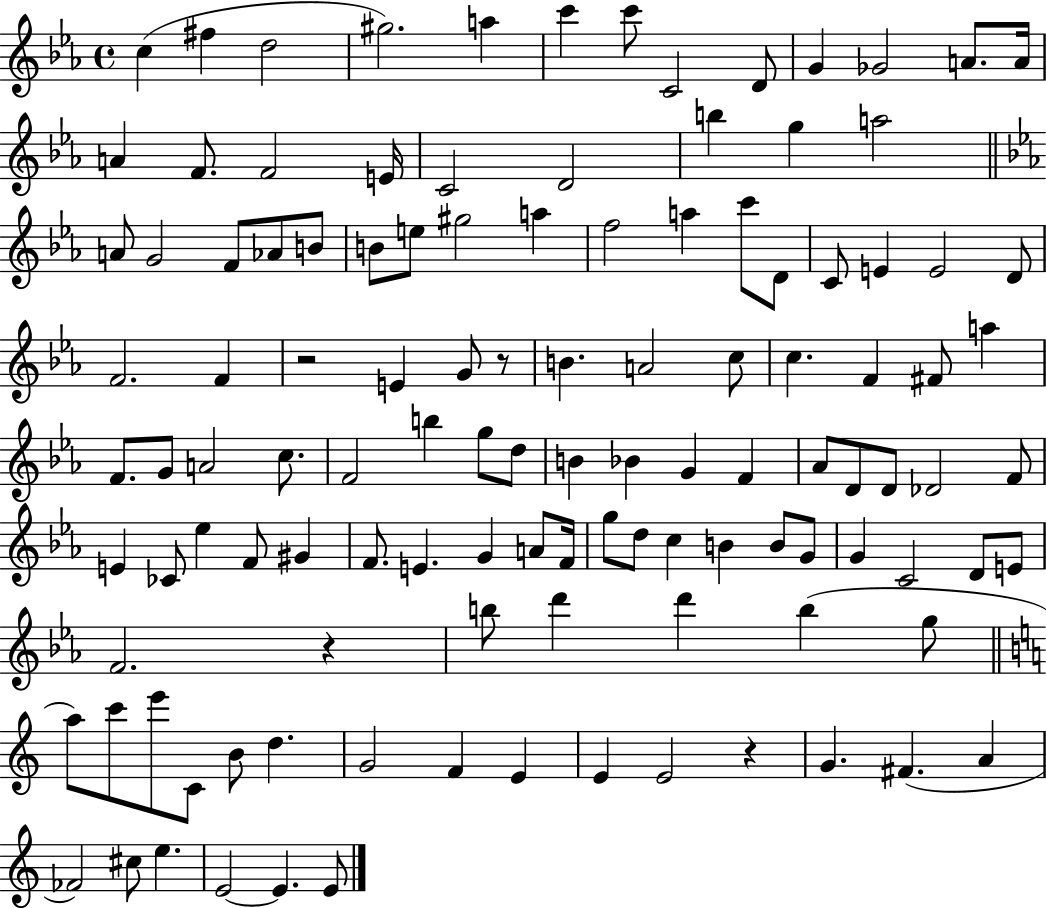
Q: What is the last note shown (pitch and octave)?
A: E4